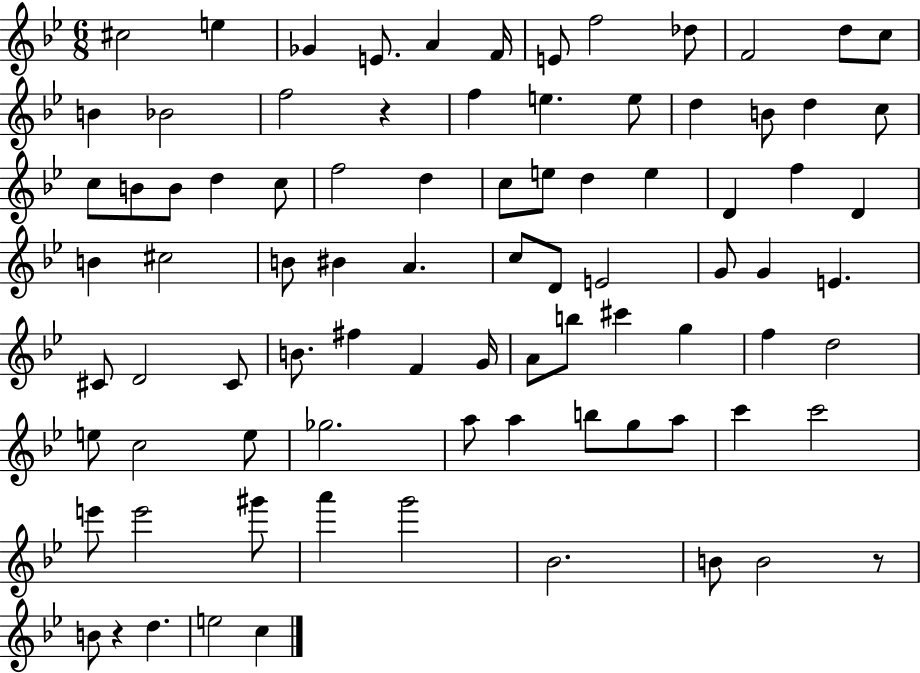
X:1
T:
M:6/8
L:1/8
K:Bb
^c4 =e2 | _G2 =E3/2 A2 F/2 | =E f4 _d | F4 d c |
=B2 _B4 | f4 z2 | f2 =e3 =e | d2 =B d2 c |
c =B =B d2 c | f4 d2 | c =e d2 =e2 | D2 f2 D2 |
=B2 ^c4 | =B ^B2 A3 | c D =E4 | G G2 =E3 |
^C D4 ^C | =B3/2 ^f2 =F2 G/2 | A =b ^c'2 g2 | f2 d4 |
=e c4 =e | _g6 | a a2 =b g a | c'2 c'4 |
=e' =e'4 ^g' | a'2 g'4 | B6 | =B =B4 z |
=B z2 d3 | =e4 c2 |]